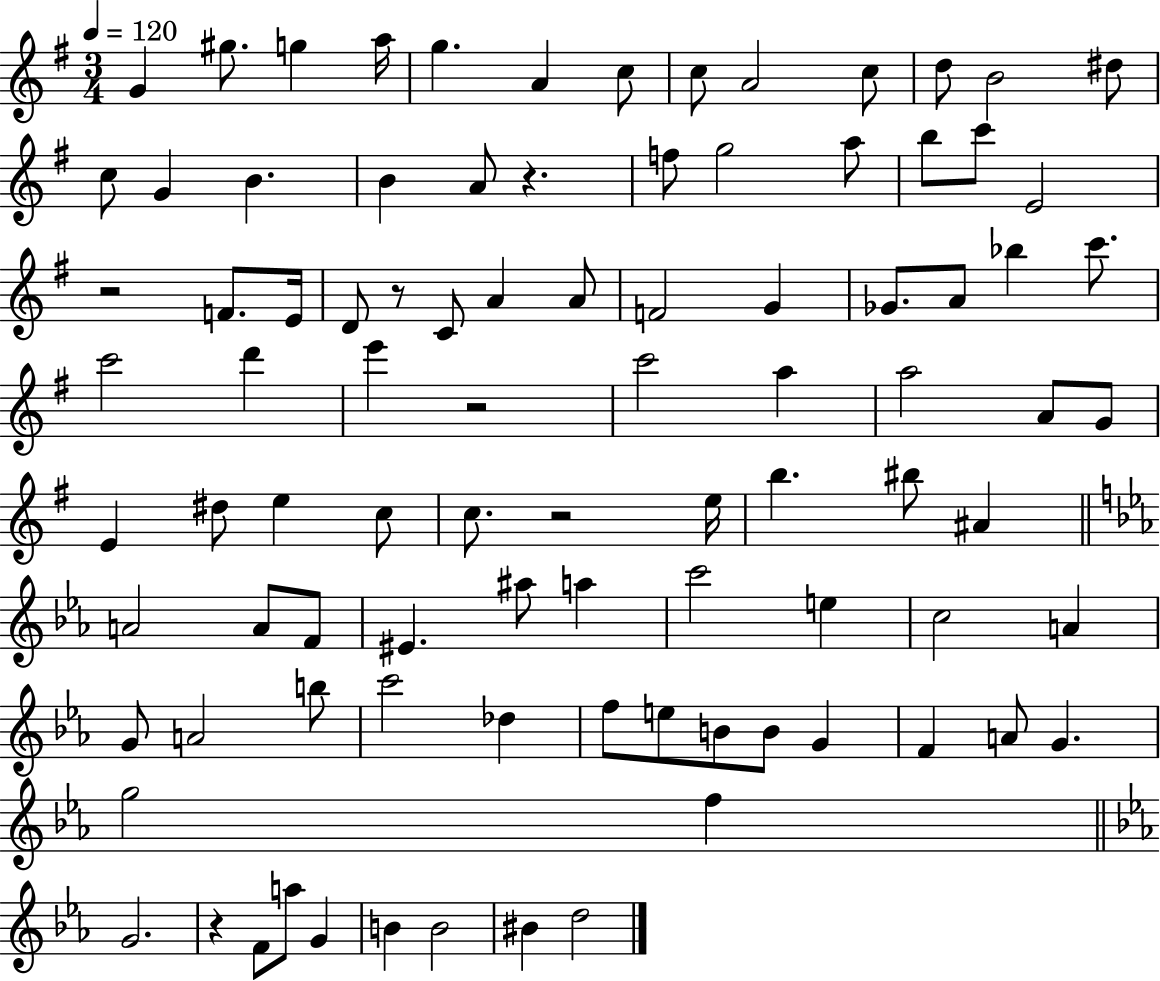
G4/q G#5/e. G5/q A5/s G5/q. A4/q C5/e C5/e A4/h C5/e D5/e B4/h D#5/e C5/e G4/q B4/q. B4/q A4/e R/q. F5/e G5/h A5/e B5/e C6/e E4/h R/h F4/e. E4/s D4/e R/e C4/e A4/q A4/e F4/h G4/q Gb4/e. A4/e Bb5/q C6/e. C6/h D6/q E6/q R/h C6/h A5/q A5/h A4/e G4/e E4/q D#5/e E5/q C5/e C5/e. R/h E5/s B5/q. B#5/e A#4/q A4/h A4/e F4/e E#4/q. A#5/e A5/q C6/h E5/q C5/h A4/q G4/e A4/h B5/e C6/h Db5/q F5/e E5/e B4/e B4/e G4/q F4/q A4/e G4/q. G5/h F5/q G4/h. R/q F4/e A5/e G4/q B4/q B4/h B#4/q D5/h